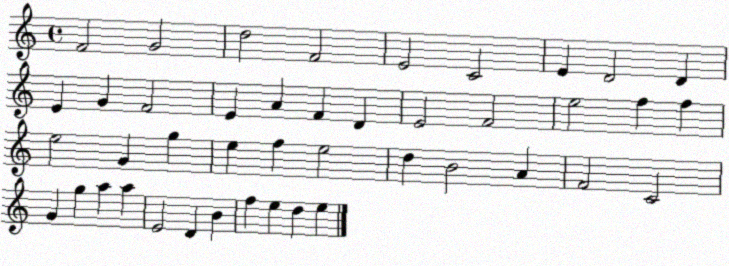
X:1
T:
M:C
L:1/8
K:C
F4 G4 | d4 F4 | E4 C4 | E2 D4 D2 |
E2 G2 F4 | E2 A2 F2 D2 | E4 F4 | e4 f2 f2 |
e4 G2 g2 | e2 f2 e4 | d2 B4 A2 | F4 C4 |
G2 g2 a2 a2 | E4 D2 B2 | f2 e2 d2 e2 |]